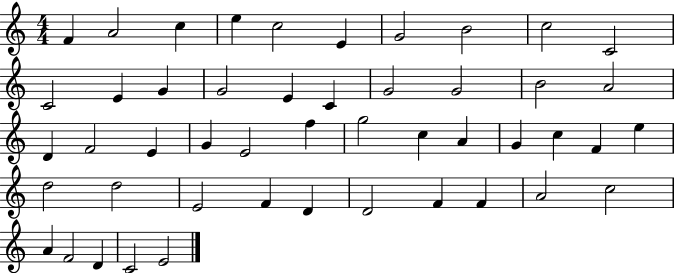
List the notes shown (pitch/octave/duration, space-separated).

F4/q A4/h C5/q E5/q C5/h E4/q G4/h B4/h C5/h C4/h C4/h E4/q G4/q G4/h E4/q C4/q G4/h G4/h B4/h A4/h D4/q F4/h E4/q G4/q E4/h F5/q G5/h C5/q A4/q G4/q C5/q F4/q E5/q D5/h D5/h E4/h F4/q D4/q D4/h F4/q F4/q A4/h C5/h A4/q F4/h D4/q C4/h E4/h